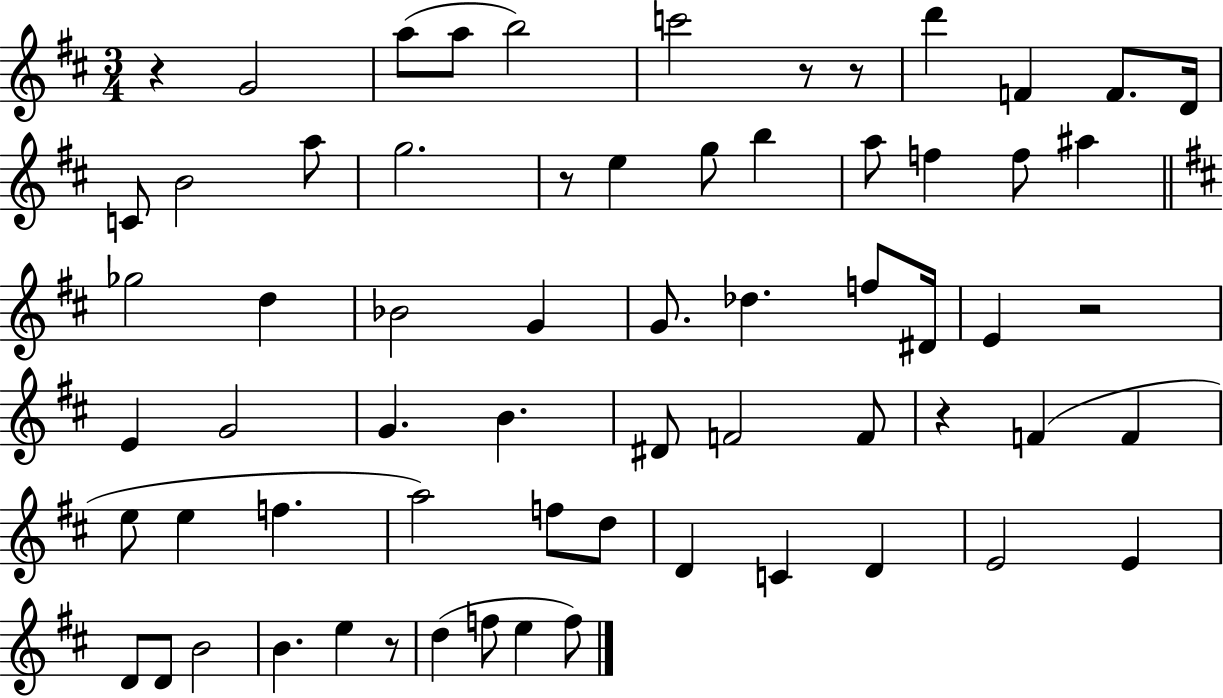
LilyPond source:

{
  \clef treble
  \numericTimeSignature
  \time 3/4
  \key d \major
  r4 g'2 | a''8( a''8 b''2) | c'''2 r8 r8 | d'''4 f'4 f'8. d'16 | \break c'8 b'2 a''8 | g''2. | r8 e''4 g''8 b''4 | a''8 f''4 f''8 ais''4 | \break \bar "||" \break \key d \major ges''2 d''4 | bes'2 g'4 | g'8. des''4. f''8 dis'16 | e'4 r2 | \break e'4 g'2 | g'4. b'4. | dis'8 f'2 f'8 | r4 f'4( f'4 | \break e''8 e''4 f''4. | a''2) f''8 d''8 | d'4 c'4 d'4 | e'2 e'4 | \break d'8 d'8 b'2 | b'4. e''4 r8 | d''4( f''8 e''4 f''8) | \bar "|."
}